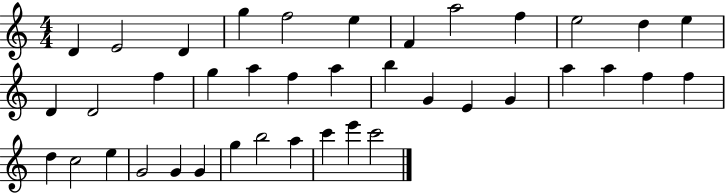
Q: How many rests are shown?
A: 0